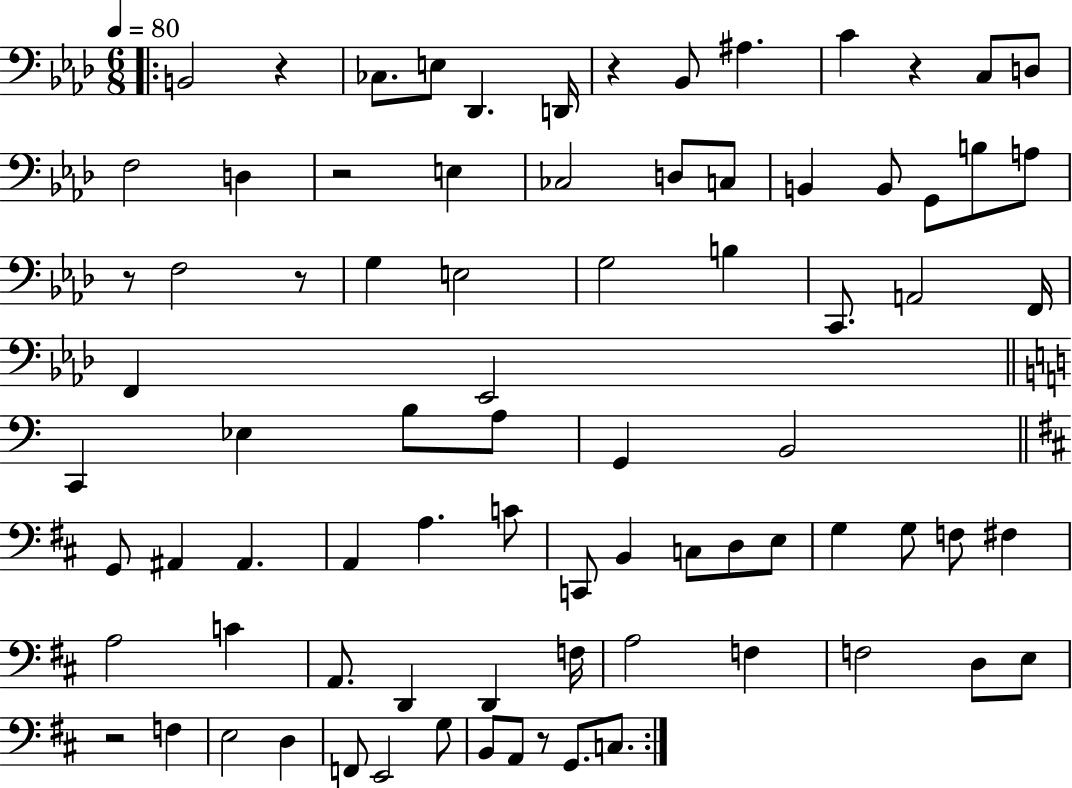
X:1
T:
M:6/8
L:1/8
Q:1/4=80
K:Ab clef=bass
|: =B,,4 z2 | _C,3/2 =E, D,,3 =D,,/2 | z2 B,, ^A,3 | C2 z2 C, =D, |
F,4 =D,2 | z4 =E,2 | _C,4 =D, =C, | =B,,2 =B,, G,, =B, =A, |
z F,4 z | G,2 =E,4 | G,4 =B,2 | C,,3/2 =A,,4 F,,/2 |
F,,2 E,,4 ||
K:C clef=bass
C,,2 _E,2 B, A, | G,,2 B,,4 ||
K:Bm clef=bass
G,, ^A,,2 ^A,,3 | A,,2 A,3 =C | =C,, B,,2 =C, D, E, | G,2 G, =F, ^F,2 |
A,4 =C2 | A,,3/2 D,,2 D,,2 =F,/2 | A,4 =F,2 | =F,4 D, E, |
z4 =F,2 | E,4 D,2 | =F,, E,,4 G, | B,, A,, z G,,3/2 =C,3/2 :|